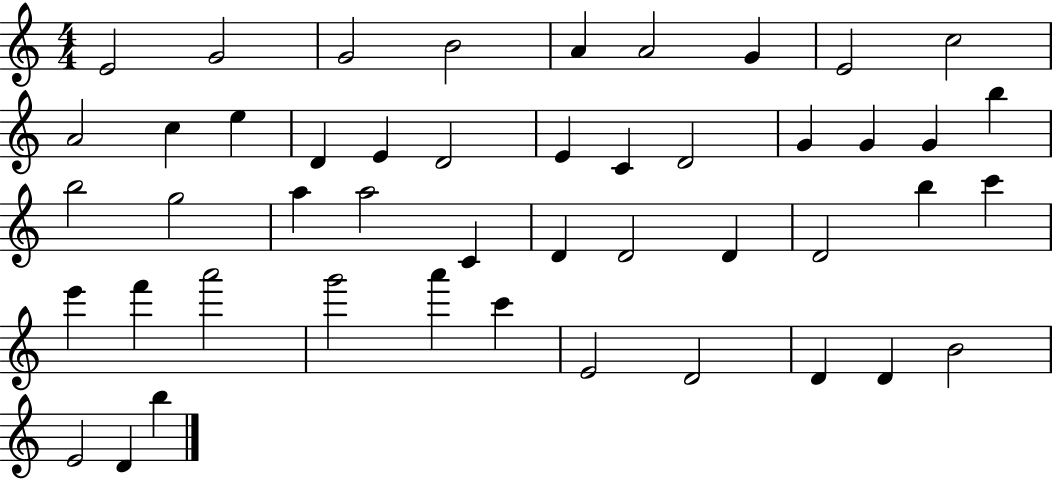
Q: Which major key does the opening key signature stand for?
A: C major